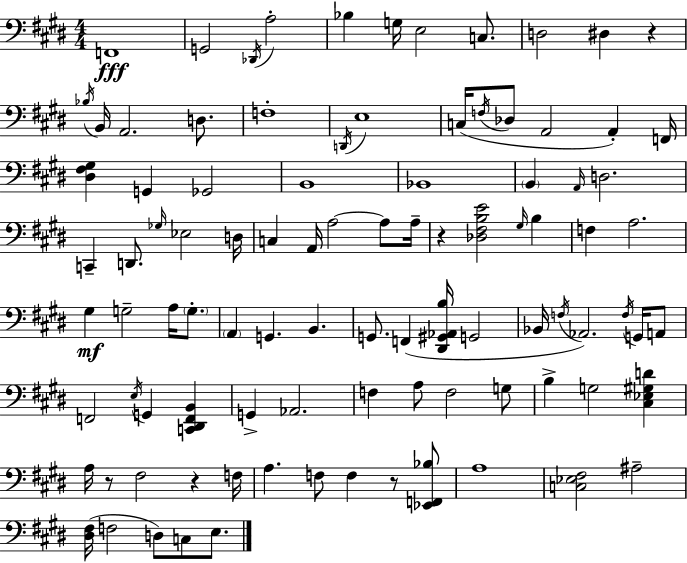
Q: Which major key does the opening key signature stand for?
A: E major